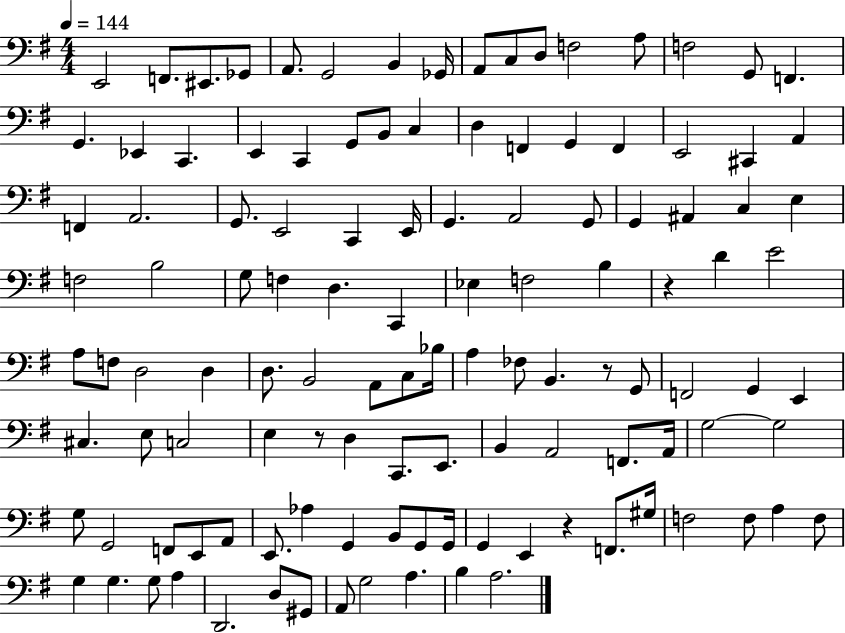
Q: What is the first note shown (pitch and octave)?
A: E2